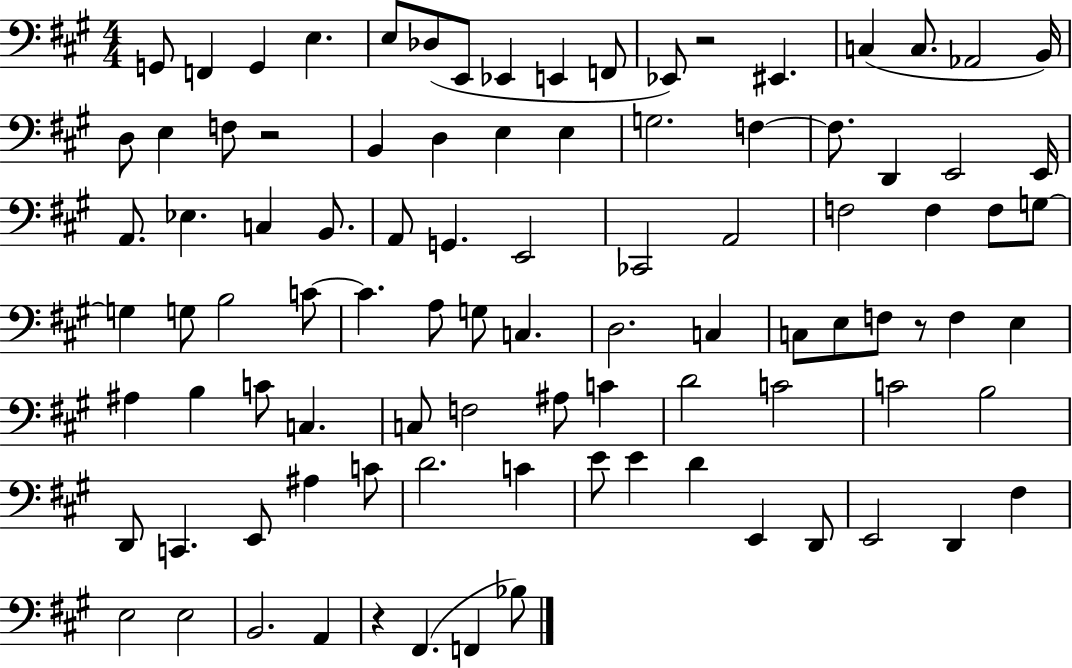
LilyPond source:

{
  \clef bass
  \numericTimeSignature
  \time 4/4
  \key a \major
  g,8 f,4 g,4 e4. | e8 des8( e,8 ees,4 e,4 f,8 | ees,8) r2 eis,4. | c4( c8. aes,2 b,16) | \break d8 e4 f8 r2 | b,4 d4 e4 e4 | g2. f4~ | f8. d,4 e,2 e,16 | \break a,8. ees4. c4 b,8. | a,8 g,4. e,2 | ces,2 a,2 | f2 f4 f8 g8~ | \break g4 g8 b2 c'8~ | c'4. a8 g8 c4. | d2. c4 | c8 e8 f8 r8 f4 e4 | \break ais4 b4 c'8 c4. | c8 f2 ais8 c'4 | d'2 c'2 | c'2 b2 | \break d,8 c,4. e,8 ais4 c'8 | d'2. c'4 | e'8 e'4 d'4 e,4 d,8 | e,2 d,4 fis4 | \break e2 e2 | b,2. a,4 | r4 fis,4.( f,4 bes8) | \bar "|."
}